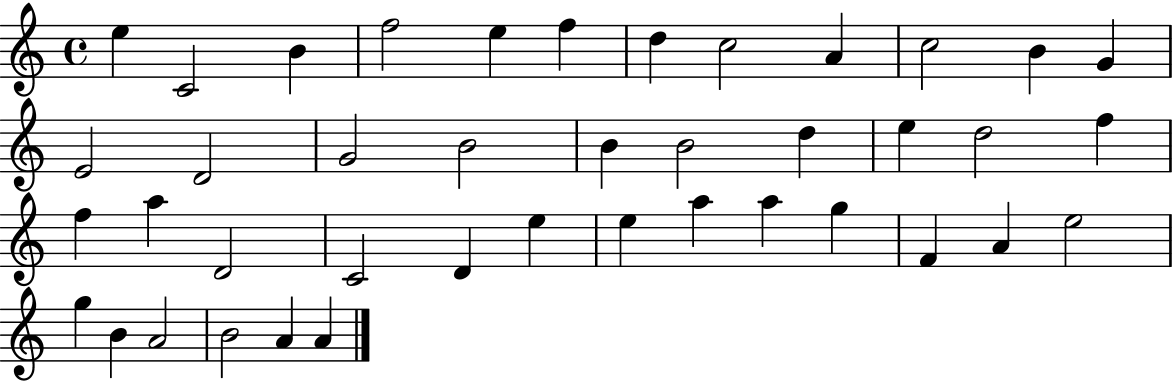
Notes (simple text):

E5/q C4/h B4/q F5/h E5/q F5/q D5/q C5/h A4/q C5/h B4/q G4/q E4/h D4/h G4/h B4/h B4/q B4/h D5/q E5/q D5/h F5/q F5/q A5/q D4/h C4/h D4/q E5/q E5/q A5/q A5/q G5/q F4/q A4/q E5/h G5/q B4/q A4/h B4/h A4/q A4/q